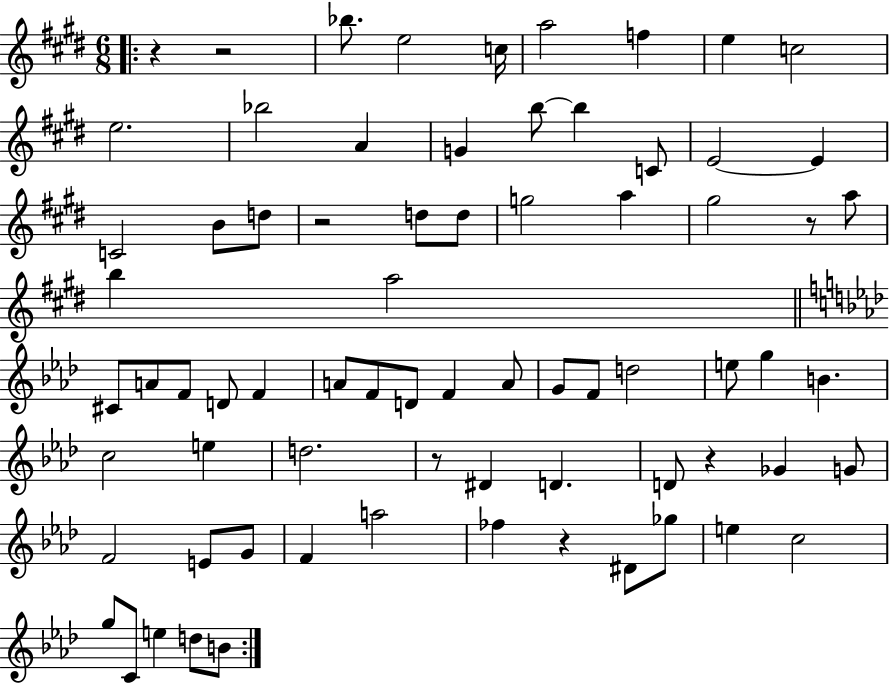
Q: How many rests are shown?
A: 7